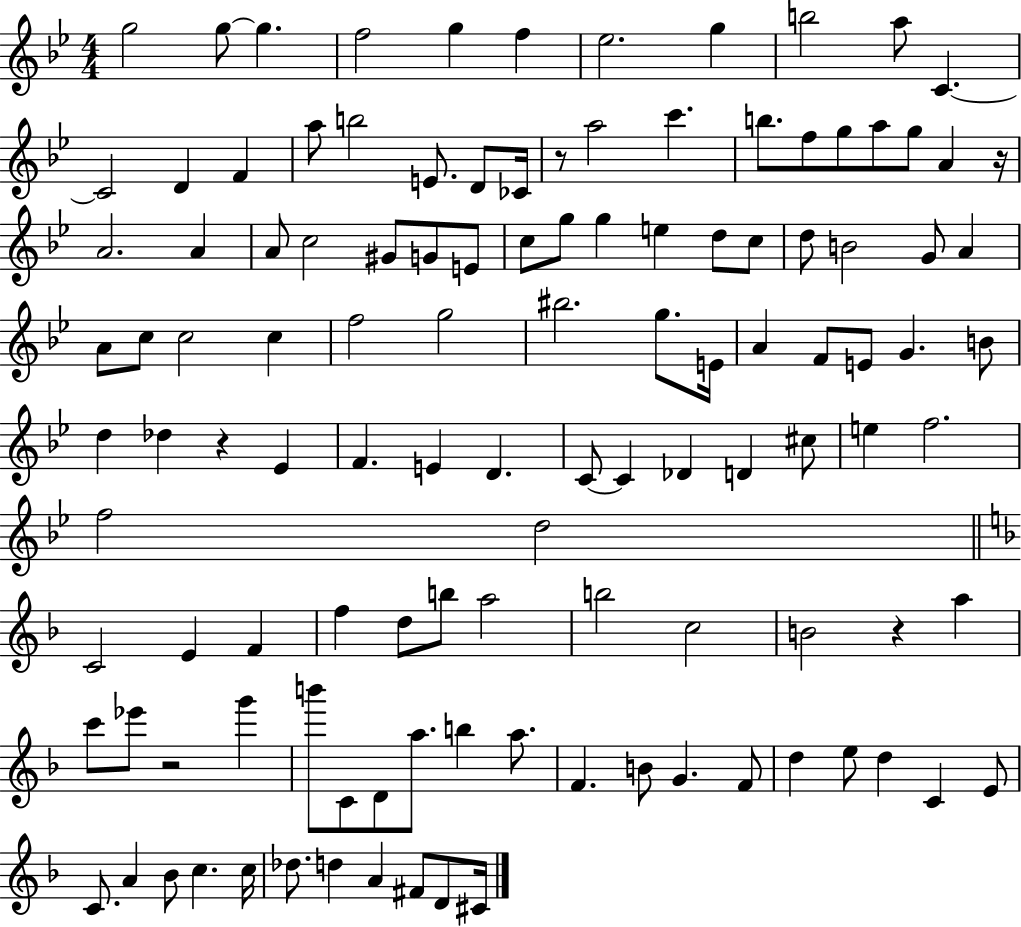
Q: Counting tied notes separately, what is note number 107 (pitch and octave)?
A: C5